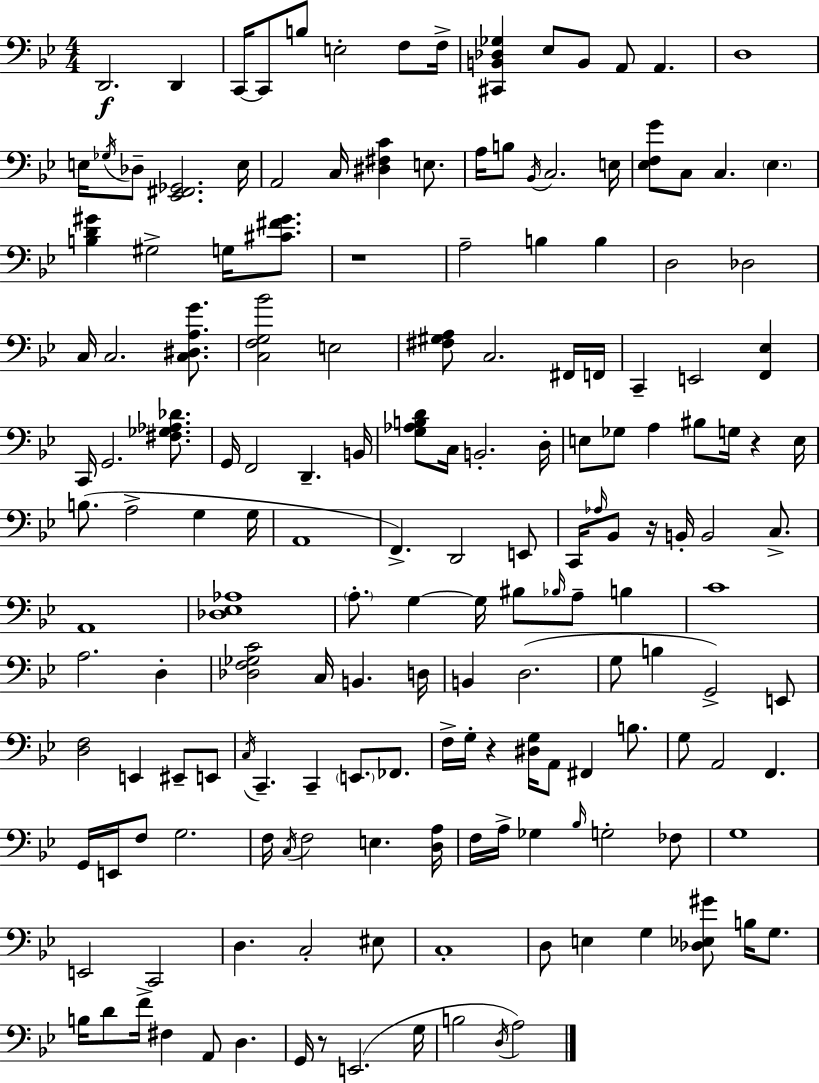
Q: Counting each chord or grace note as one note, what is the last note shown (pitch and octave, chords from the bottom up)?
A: A3